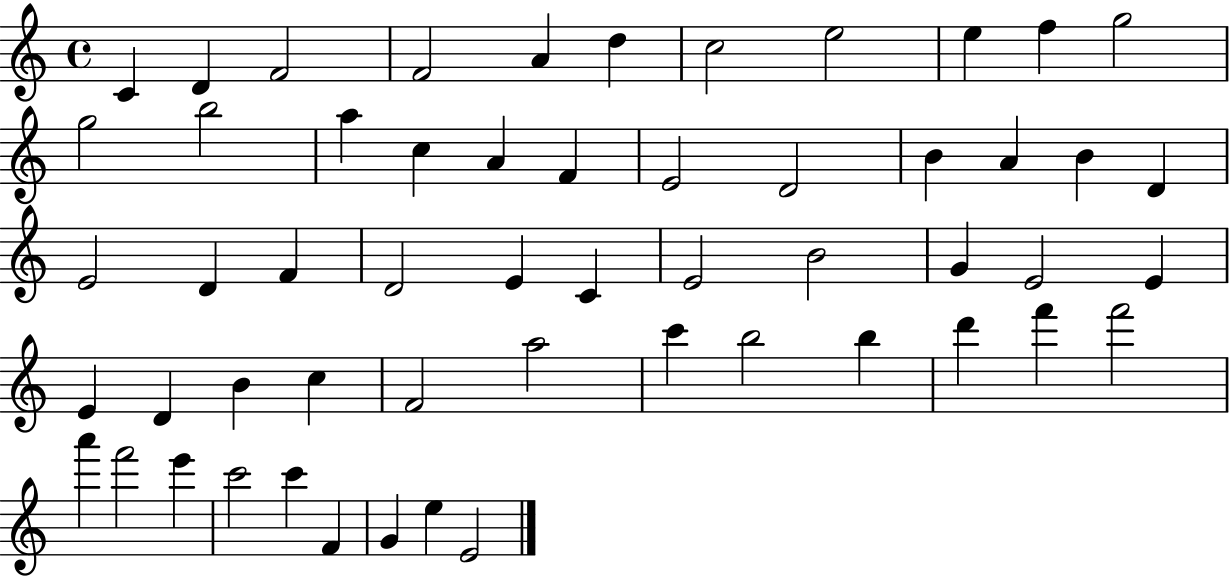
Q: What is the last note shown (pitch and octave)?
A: E4